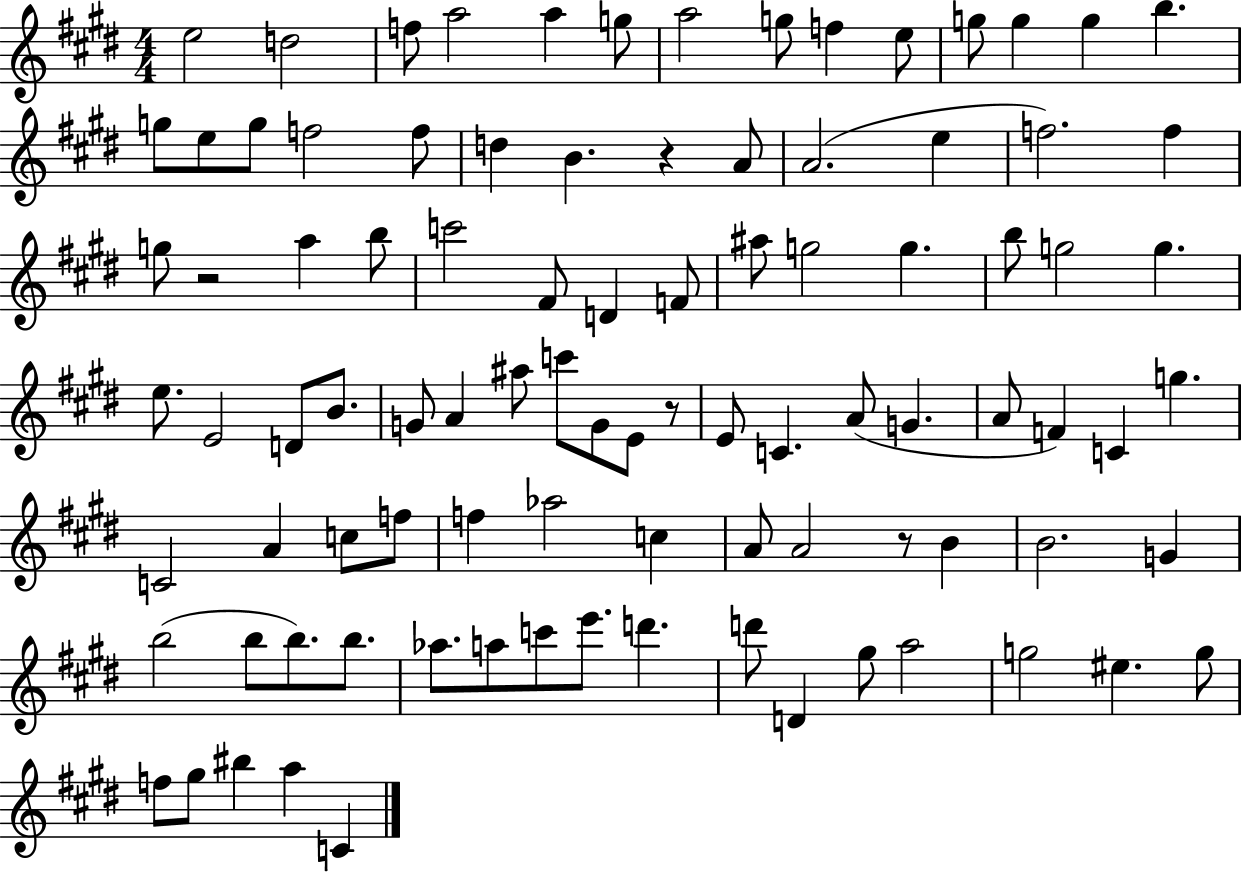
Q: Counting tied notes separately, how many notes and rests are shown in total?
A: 94